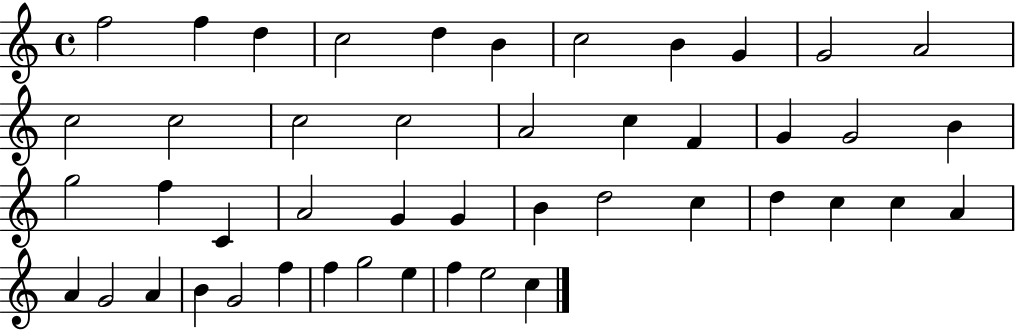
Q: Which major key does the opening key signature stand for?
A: C major